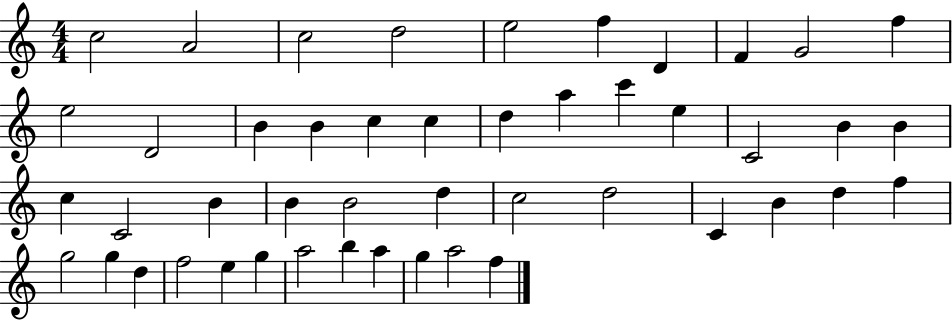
C5/h A4/h C5/h D5/h E5/h F5/q D4/q F4/q G4/h F5/q E5/h D4/h B4/q B4/q C5/q C5/q D5/q A5/q C6/q E5/q C4/h B4/q B4/q C5/q C4/h B4/q B4/q B4/h D5/q C5/h D5/h C4/q B4/q D5/q F5/q G5/h G5/q D5/q F5/h E5/q G5/q A5/h B5/q A5/q G5/q A5/h F5/q